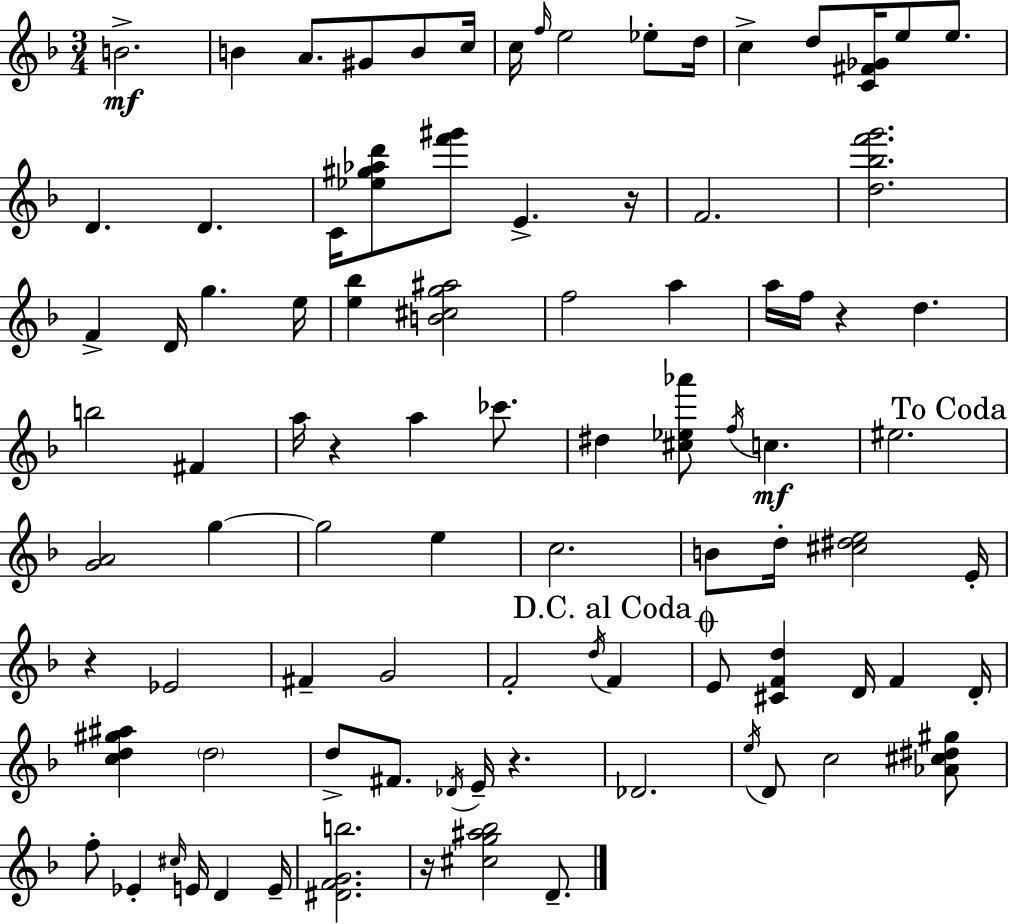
X:1
T:
M:3/4
L:1/8
K:F
!mf!!accent!=B6 | =B2 A3/2 ^G =B c/2 | c/2 {f/2} e4 ._e d/2 | !accent!c2 d [C^F_G]/2 e e3/2 |
D3 D3 | C/2 [_e^g_ad'] [f'^g'] !accent!=E3 z/2 | F6 | [dbf'g']6 |
!accent!F2 D/2 g3 e/2 | [eb]2 [=B^cg^a]4 | f4 a2 | a/2 f/2 z2 d3 |
=b4 ^F2 | a/2 z2 a2 _c'3/2 | ^d2 [^c_e_a'] {/f/2} !mf!=c3 | ^e6 "^To Coda"|
[GA]4 g2- | g4 e2 | c6 | =B .d/2 [^c^de]4 .E/2 |
z2 _E4 | !tenuto!^F2 G4 | .F4 {/d/2} F2 "^D.C. al Coda"| !coda!E [^CFd]2 D/2 F2 .D/2 |
[cd^g^a]2 d4 | !accent!d ^F3/2 {/_D/2} !tenuto!E/2 z3 | _D6 | {/e/2} D c4 [_A^c^d^g] |
.f ._E2 {^c/2} =E/2 D2 !tenuto!=E/2 | [^DFG=b]6 | z/2 [^cg^ab]4 !tenuto!D3/2 |]